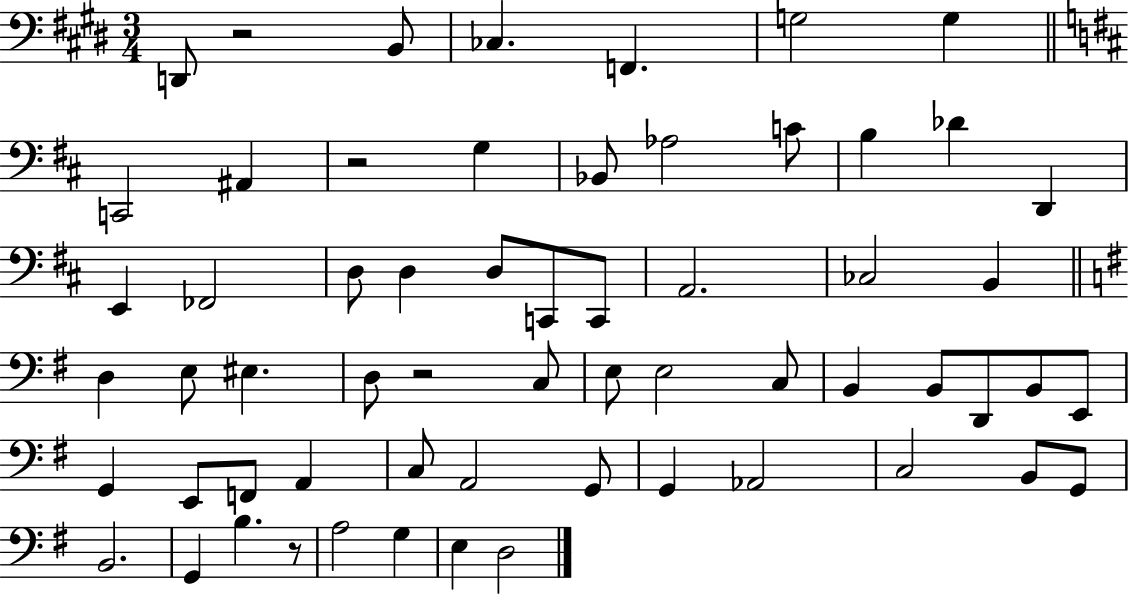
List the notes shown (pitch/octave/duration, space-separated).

D2/e R/h B2/e Cb3/q. F2/q. G3/h G3/q C2/h A#2/q R/h G3/q Bb2/e Ab3/h C4/e B3/q Db4/q D2/q E2/q Fb2/h D3/e D3/q D3/e C2/e C2/e A2/h. Cb3/h B2/q D3/q E3/e E#3/q. D3/e R/h C3/e E3/e E3/h C3/e B2/q B2/e D2/e B2/e E2/e G2/q E2/e F2/e A2/q C3/e A2/h G2/e G2/q Ab2/h C3/h B2/e G2/e B2/h. G2/q B3/q. R/e A3/h G3/q E3/q D3/h